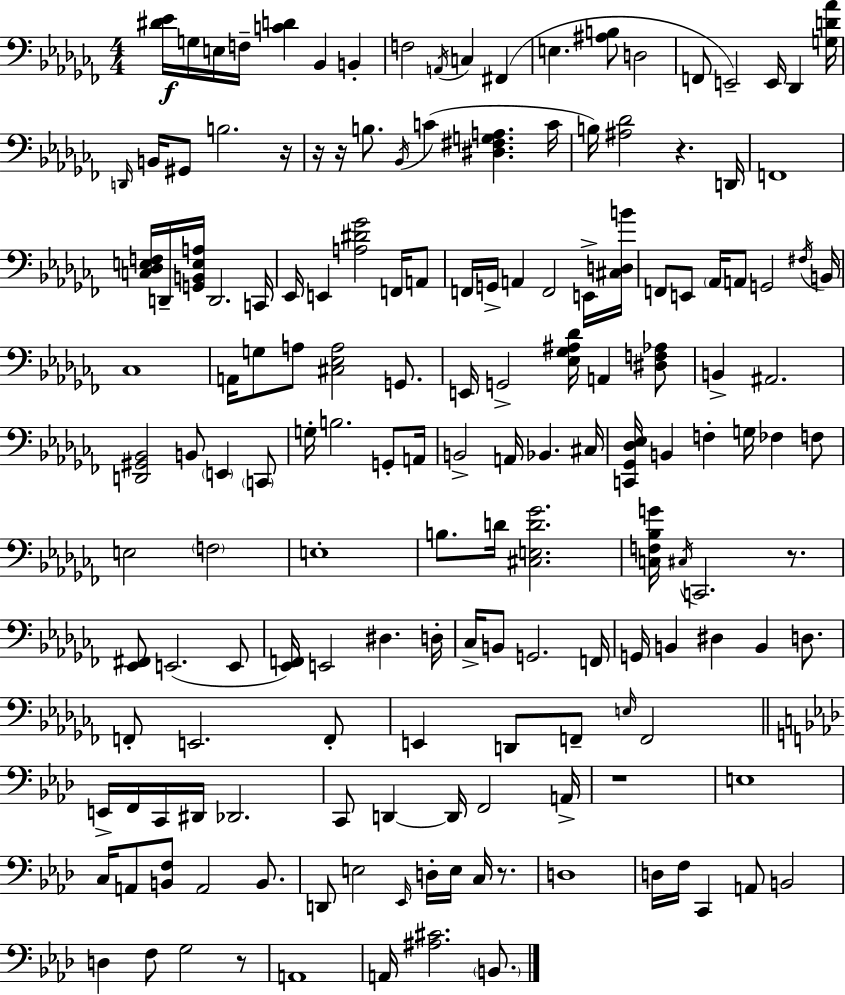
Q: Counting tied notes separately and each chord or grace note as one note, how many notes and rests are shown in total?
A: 162